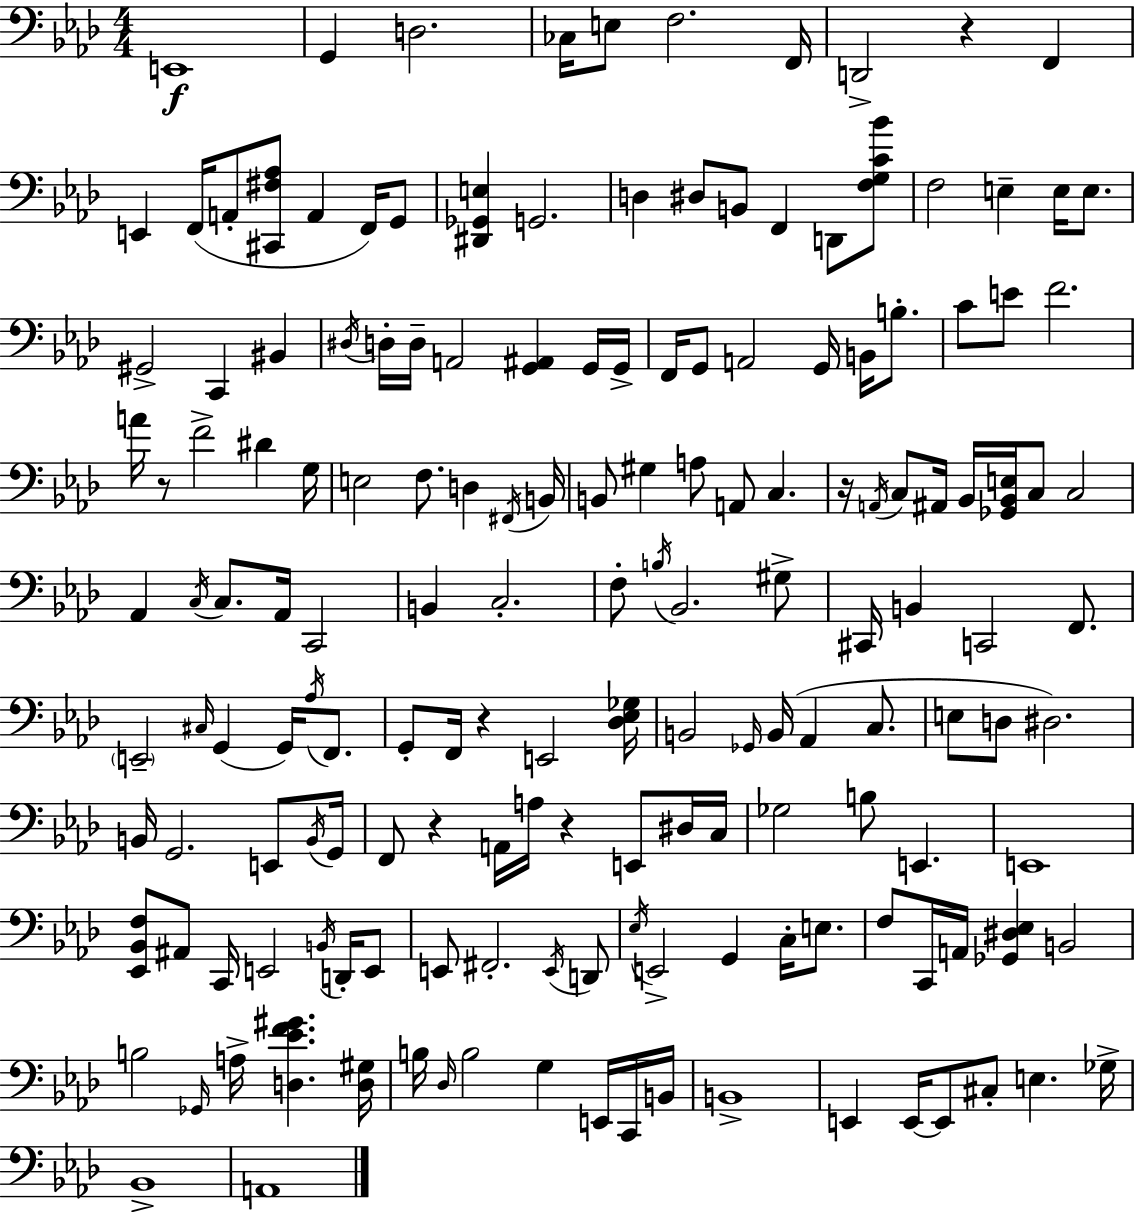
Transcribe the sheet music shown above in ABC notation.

X:1
T:
M:4/4
L:1/8
K:Ab clef=bass
!f!=E,,8 | G,,2 =D,6 | _C,/2 =E, F,6 F,,/2 | !accent!=D,,4 z2 F,,2 |
=E,,2 (F,,/2 .=A,, [^C,,^F,_A,] =A,,2 =F,,/2) G,, | [^D,,_G,,=E,]2 =G,,6 | =D,2 ^D, =B,, F,,2 =D,, [F,G,C_B] | F,4 !tenuto!=E,2 =E,/2 =E,3/2 |
!accent!^G,,4 C,,2 ^B,,2 | {/^D,/2} .=D,/2 !tenuto!=D,/2 =A,,4 [G,,^A,,]2 G,,/2 !accent!G,,/2 | F,,/2 G,, =A,,4 G,,/2 =B,,/2 .=B,3/2 | C =E F6 |
=A/2 z !accent!F4 ^D2 G,/2 | =E,4 F,3/2 =D,2 {/^F,,/2} =B,,/2 | =B,, ^G,2 =A, =A,, C,3 | z/2 {/=A,,/2} C, ^A,,/2 B,,/2 [_G,,B,,=E,]/2 C, C,4 |
A,,2 {/C,/2} C,3/2 A,,/2 C,,4 | =B,,2 .C,6 | .F, {/=B,/2} _B,,6 !accent!^G, | ^C,,/2 =B,,2 =C,,4 F,,3/2 |
!tenuto!=E,,4 {^C,/2} (G,,2 G,,/2) {/A,/2} F,,3/2 | .G,, F,,/2 z2 =E,,4 [D,_E,_G,]/2 | =B,,4 {_G,,/2} (=B,,/2 A,,2 C,3/2 | =E, =D, ^D,6) |
=B,,/2 G,,6 =E,, {/=B,,/2} G,,/2 | F,, z2 =A,,/2 =A,/2 z2 =E,, ^D,/2 C,/2 | _G,4 =B, =E,,3 | =E,,8 |
[E,,B,,F,] ^A,, C,,/2 =E,,4 {/=B,,/2} .=D,,/2 =E,, | =E,, .^F,,6 {/=E,,/2} =D,, | {/E,/2} !accent!=E,,4 G,,2 .C,/2 =E,3/2 | F, C,,/2 =A,,/2 [_G,,^D,E,]2 =B,,4 |
=B,4 {_G,,/2} !accent!=A,/2 [=D,EF^G]3 [=D,^G,]/2 | =B,/2 {D,/2} =B,4 G,2 =E,,/2 C,,/2 =B,,/2 | !accent!=B,,8 | =E,,2 =E,,/2- =E,, .^C, =E,3 !accent!_G,/2 |
!accent!B,,8 | =A,,8 |]